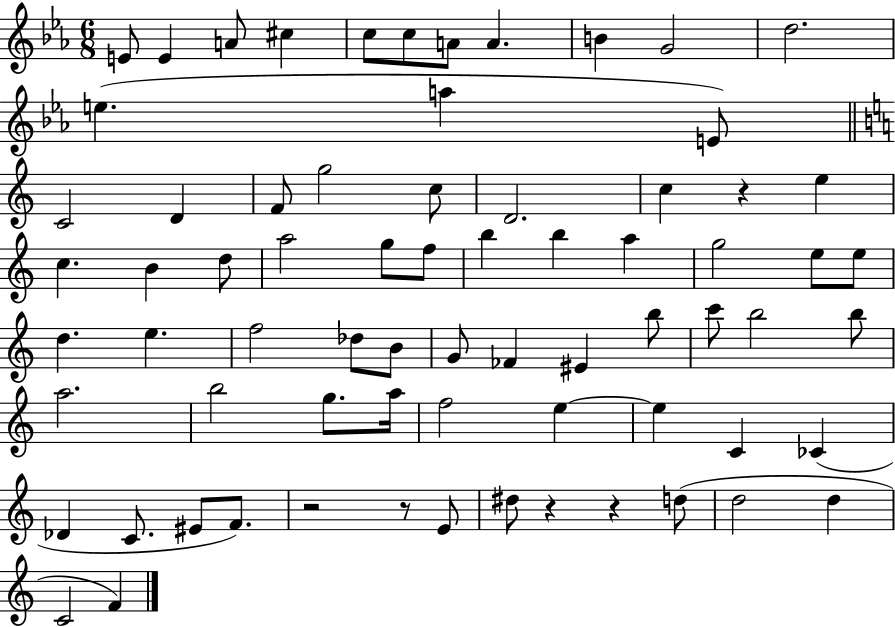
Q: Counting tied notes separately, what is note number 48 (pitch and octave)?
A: B5